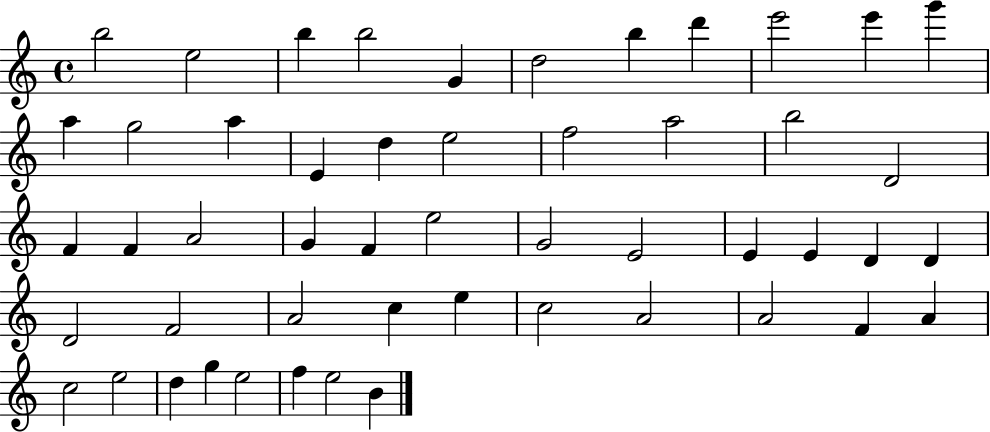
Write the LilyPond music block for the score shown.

{
  \clef treble
  \time 4/4
  \defaultTimeSignature
  \key c \major
  b''2 e''2 | b''4 b''2 g'4 | d''2 b''4 d'''4 | e'''2 e'''4 g'''4 | \break a''4 g''2 a''4 | e'4 d''4 e''2 | f''2 a''2 | b''2 d'2 | \break f'4 f'4 a'2 | g'4 f'4 e''2 | g'2 e'2 | e'4 e'4 d'4 d'4 | \break d'2 f'2 | a'2 c''4 e''4 | c''2 a'2 | a'2 f'4 a'4 | \break c''2 e''2 | d''4 g''4 e''2 | f''4 e''2 b'4 | \bar "|."
}